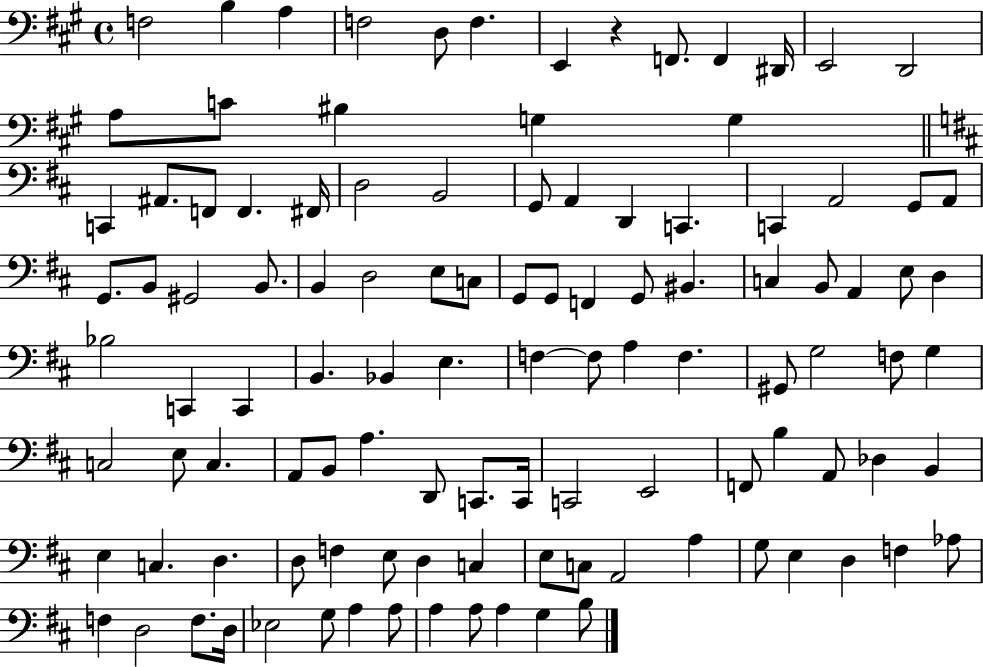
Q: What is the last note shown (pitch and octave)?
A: B3